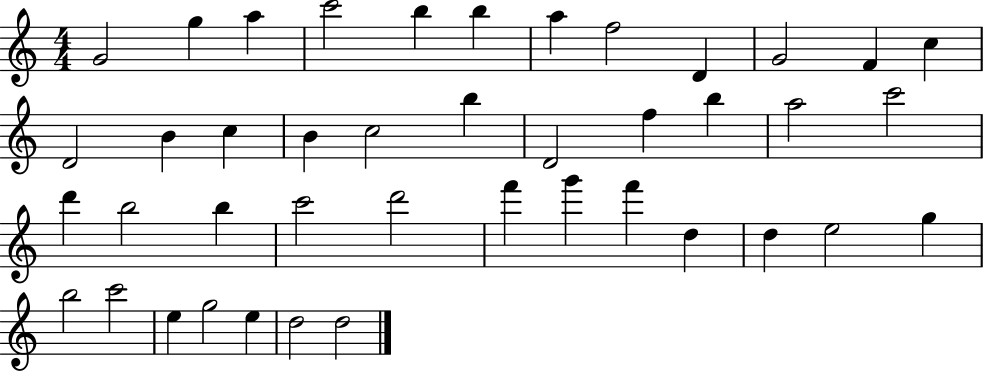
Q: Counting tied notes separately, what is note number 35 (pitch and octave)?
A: G5